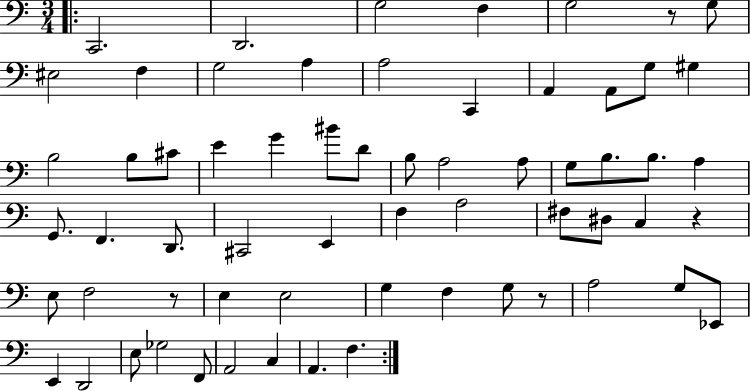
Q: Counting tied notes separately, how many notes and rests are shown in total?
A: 63